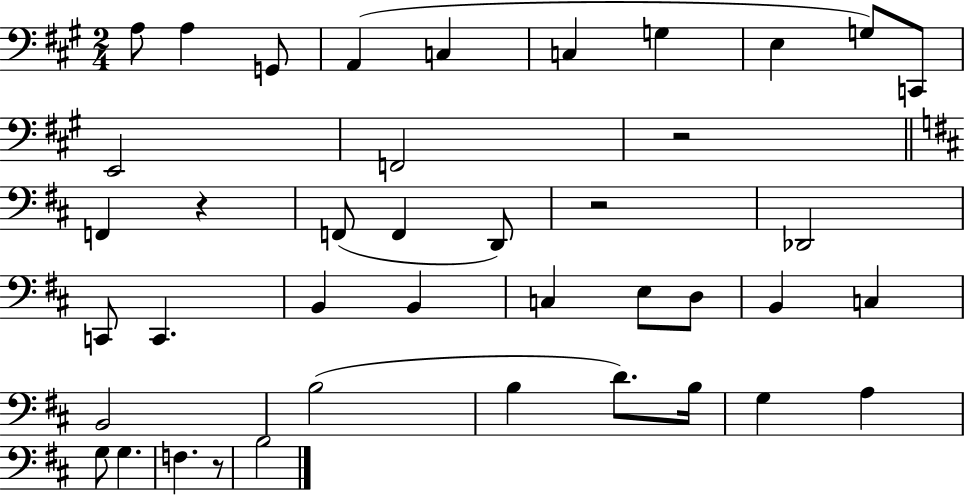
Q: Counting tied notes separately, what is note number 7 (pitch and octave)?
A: G3